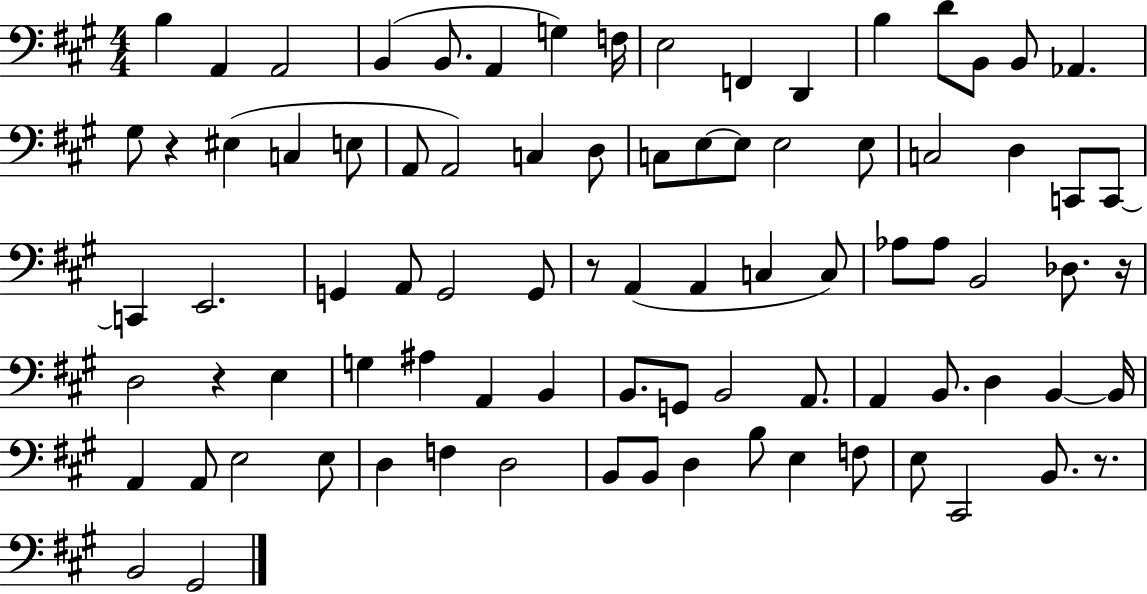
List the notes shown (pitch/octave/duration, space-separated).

B3/q A2/q A2/h B2/q B2/e. A2/q G3/q F3/s E3/h F2/q D2/q B3/q D4/e B2/e B2/e Ab2/q. G#3/e R/q E#3/q C3/q E3/e A2/e A2/h C3/q D3/e C3/e E3/e E3/e E3/h E3/e C3/h D3/q C2/e C2/e C2/q E2/h. G2/q A2/e G2/h G2/e R/e A2/q A2/q C3/q C3/e Ab3/e Ab3/e B2/h Db3/e. R/s D3/h R/q E3/q G3/q A#3/q A2/q B2/q B2/e. G2/e B2/h A2/e. A2/q B2/e. D3/q B2/q B2/s A2/q A2/e E3/h E3/e D3/q F3/q D3/h B2/e B2/e D3/q B3/e E3/q F3/e E3/e C#2/h B2/e. R/e. B2/h G#2/h